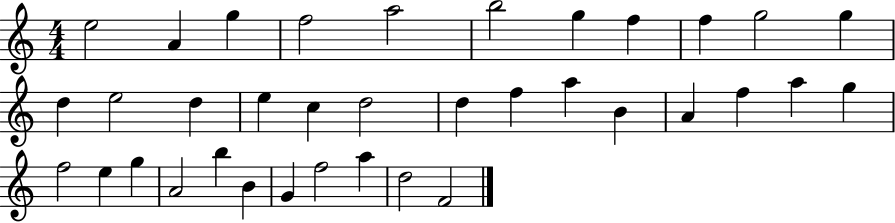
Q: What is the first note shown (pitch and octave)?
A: E5